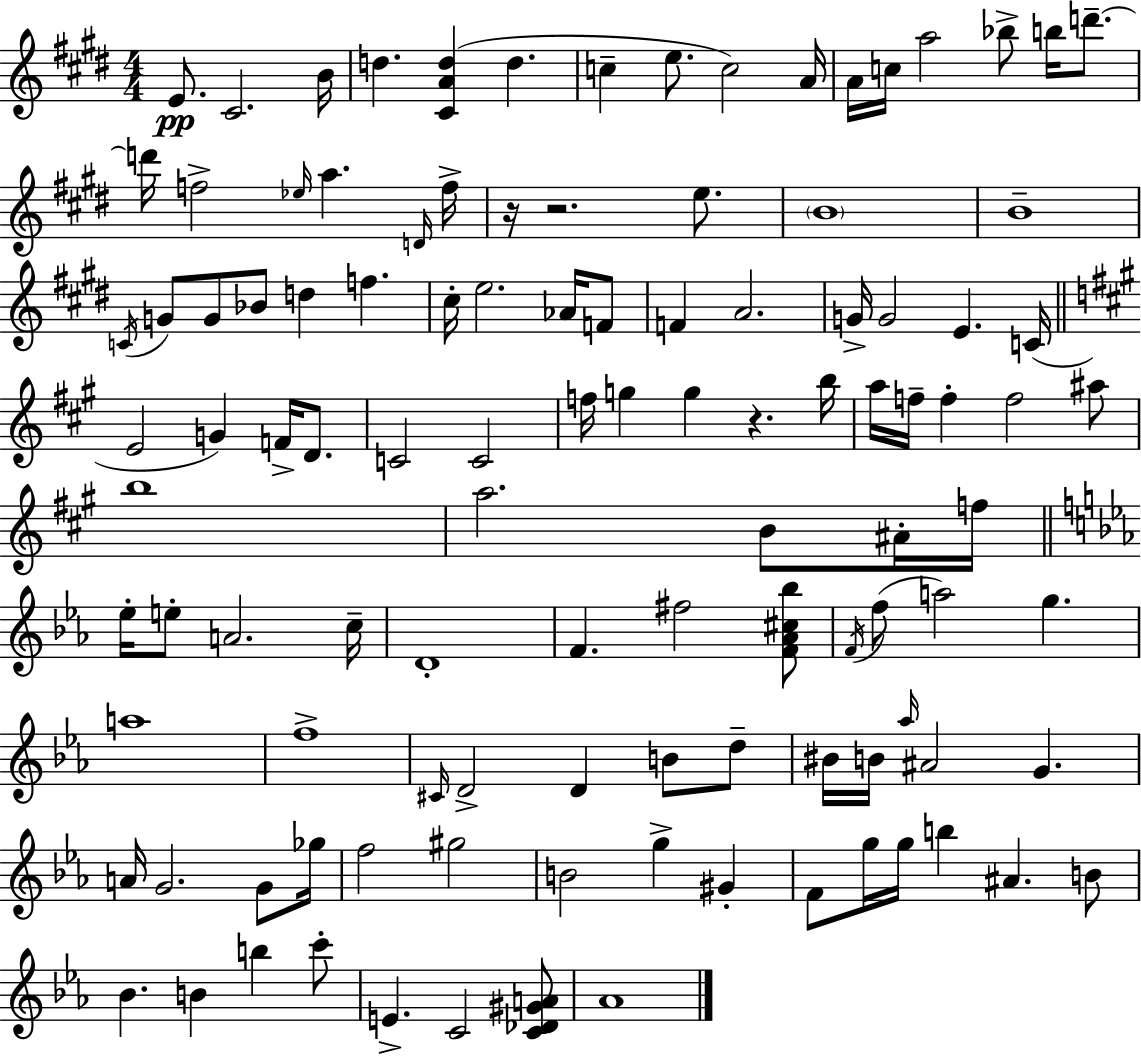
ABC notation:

X:1
T:
M:4/4
L:1/8
K:E
!pp!E3/2 C6 B/2 | =d3 ([CA=d]2 =d3 | !tenuto!=c2 e3/2 =c4) A/2 | A/2 =c/2 a4 !accent!_b =b/2 !tenuto!=d'3/2- |
=d'/2 !accent!=f4 {_e/2} a3 {=D/2} !accent!=f/2 | z/2 z6 e3/2 | B8 | !tenuto!B8 |
{/=C/2} =G =G _B =d2 =f3 | .c/2 e6 _A/2 =F | =F2 A6 | !accent!=G/2 =G4 E3 (=C/2 ||
K:A
E4 =G2) !accent!=F/2 D3/2 | =C4 =C4 | =f/2 =g2 =g2 z3 b/2 | a/2 !tenuto!=f/2 .=f2 =f4 ^a |
b8 | a6 B .^A/2 =f/2 ||
K:Eb
.e/2 .=e =A6 !tenuto!c/2 | .D8 | F3 ^f4 [=FA^cb] | {/F/2} (f =a4) g3 |
=a8 | !accent!f8 | {^C/2} !accent!D4 D2 =B !tenuto!d | ^B/2 =B/2 {a/2} ^A4 G3 |
=A/2 G6 G _g/2 | f4 ^g4 | =B4 !accent!g2 .^G2 | F g/2 g/2 =b2 ^A3 =B |
B3 =B2 =b2 .c' | !accent!=E3 C4 [C_D^G=A] | A8 |]